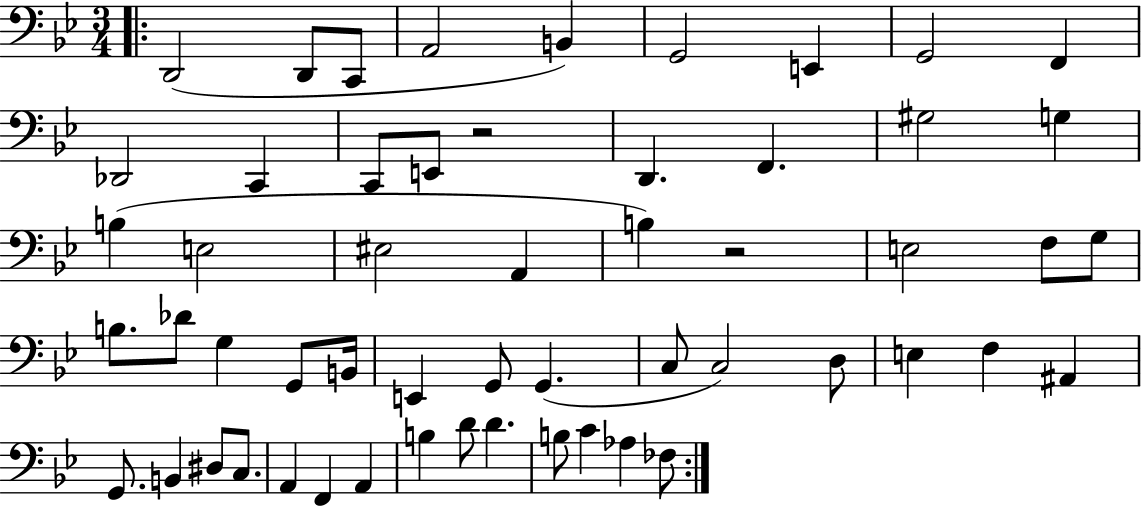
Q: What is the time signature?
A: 3/4